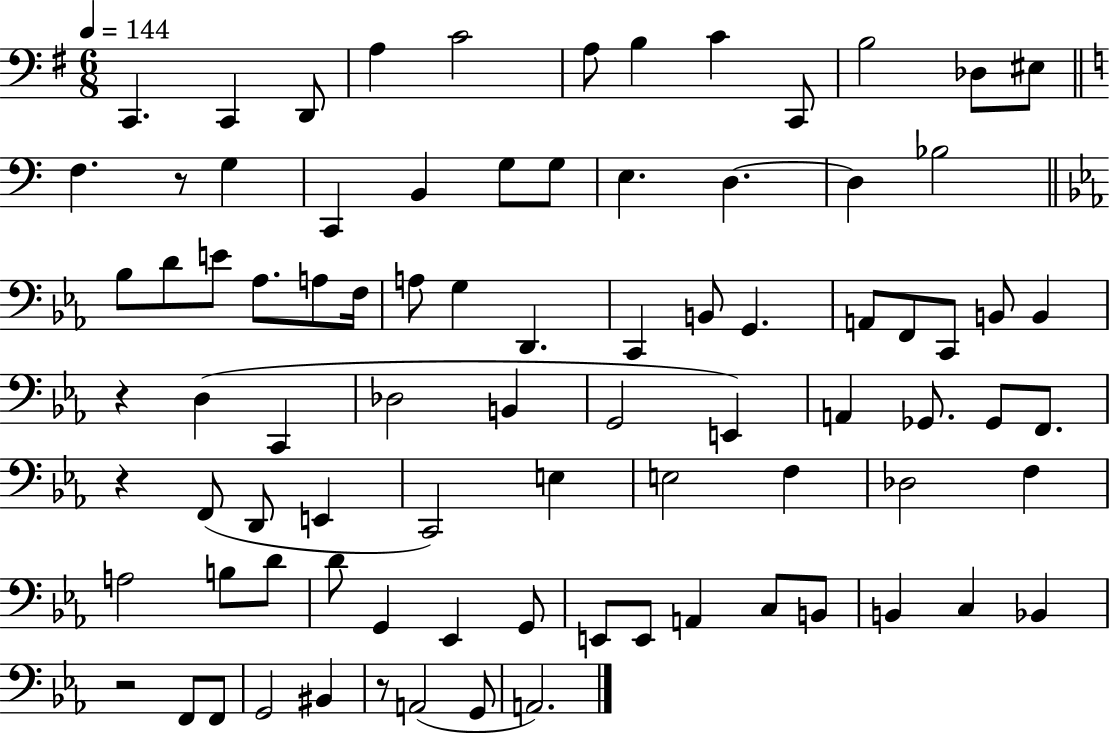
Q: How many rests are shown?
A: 5